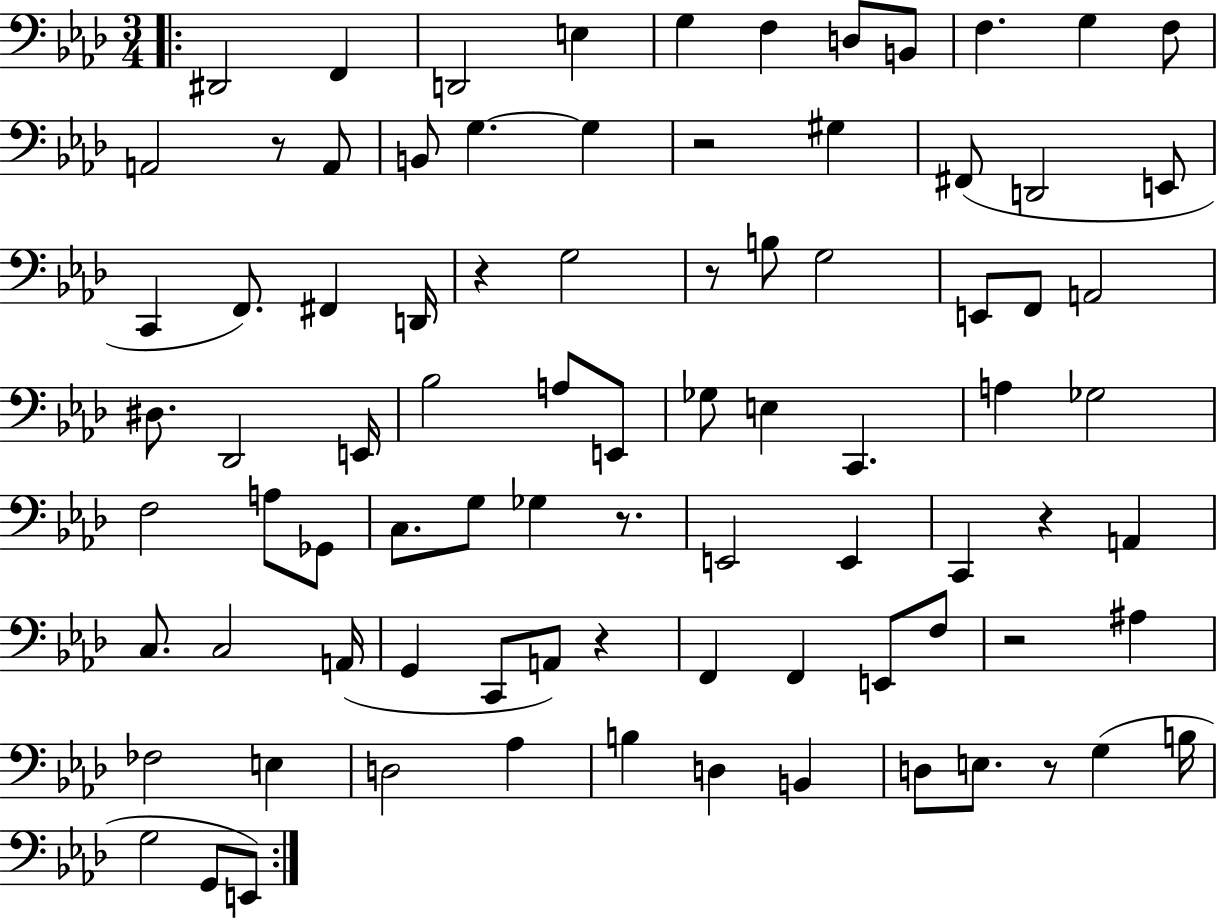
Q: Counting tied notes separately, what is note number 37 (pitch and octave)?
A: Gb3